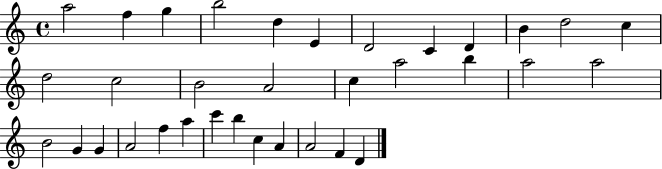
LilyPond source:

{
  \clef treble
  \time 4/4
  \defaultTimeSignature
  \key c \major
  a''2 f''4 g''4 | b''2 d''4 e'4 | d'2 c'4 d'4 | b'4 d''2 c''4 | \break d''2 c''2 | b'2 a'2 | c''4 a''2 b''4 | a''2 a''2 | \break b'2 g'4 g'4 | a'2 f''4 a''4 | c'''4 b''4 c''4 a'4 | a'2 f'4 d'4 | \break \bar "|."
}